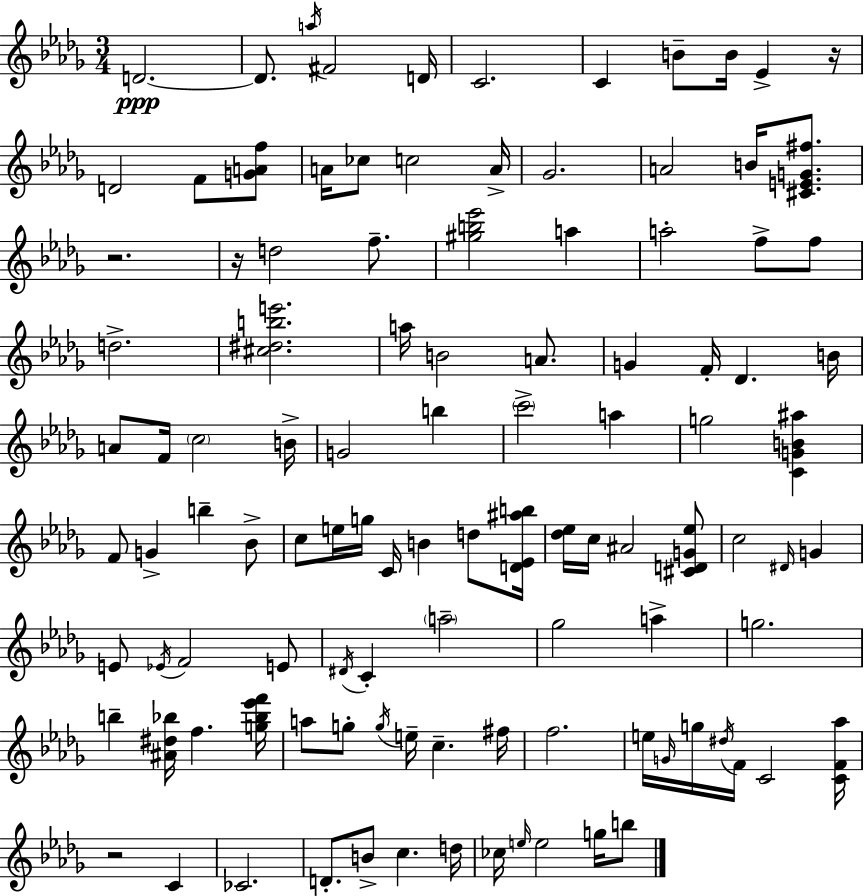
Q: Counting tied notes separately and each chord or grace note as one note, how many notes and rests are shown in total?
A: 108